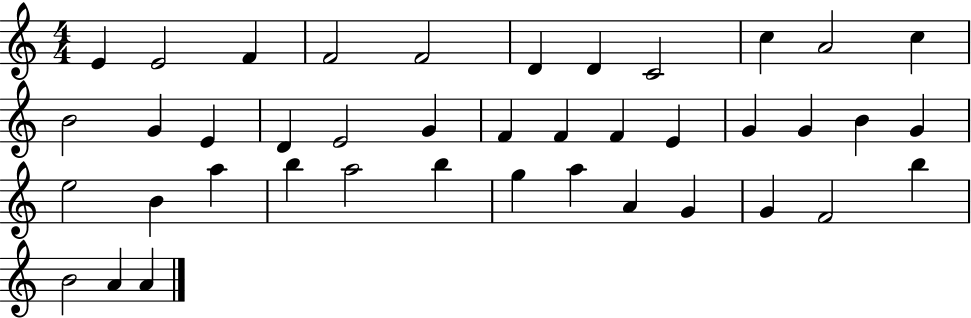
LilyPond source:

{
  \clef treble
  \numericTimeSignature
  \time 4/4
  \key c \major
  e'4 e'2 f'4 | f'2 f'2 | d'4 d'4 c'2 | c''4 a'2 c''4 | \break b'2 g'4 e'4 | d'4 e'2 g'4 | f'4 f'4 f'4 e'4 | g'4 g'4 b'4 g'4 | \break e''2 b'4 a''4 | b''4 a''2 b''4 | g''4 a''4 a'4 g'4 | g'4 f'2 b''4 | \break b'2 a'4 a'4 | \bar "|."
}